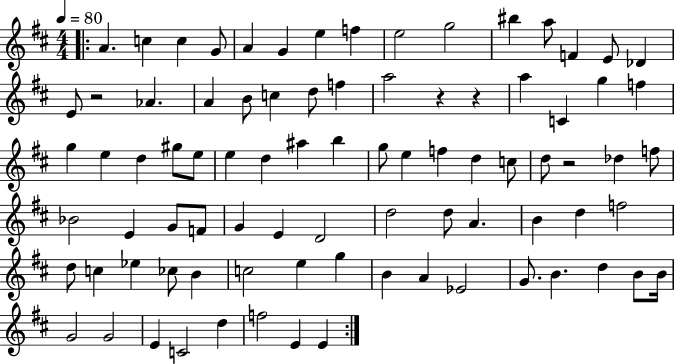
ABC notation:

X:1
T:
M:4/4
L:1/8
Q:1/4=80
K:D
|: A3 =c2 =c2 G | A2 G2 e2 =f2 | e4 g4 | ^b2 a =F2 E _D2 |
E z4 _A3 | A2 B =c2 d =f2 | a4 z2 z2 | a2 =C2 g2 =f2 |
g2 e2 d2 ^g e | e2 d2 ^a2 b2 | g e2 =f2 d2 =c | d z4 _d2 =f |
_B4 E2 G =F | G2 E2 D4 | d4 d A3 | B2 d2 =f4 |
d =c2 _e2 _c B2 | =c4 e2 g2 | B2 A2 _E4 | G3/2 B3 d2 B B/2 |
G4 G4 | E2 =C4 d2 | =f4 E2 E2 :|